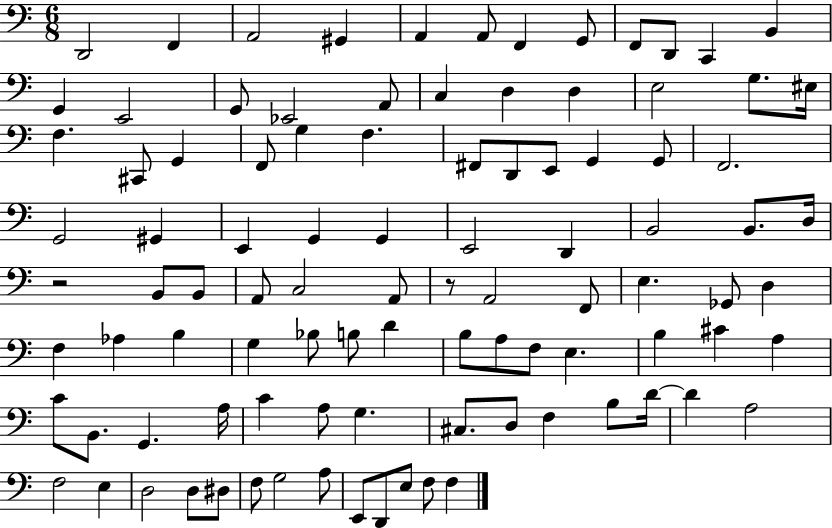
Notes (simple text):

D2/h F2/q A2/h G#2/q A2/q A2/e F2/q G2/e F2/e D2/e C2/q B2/q G2/q E2/h G2/e Eb2/h A2/e C3/q D3/q D3/q E3/h G3/e. E#3/s F3/q. C#2/e G2/q F2/e G3/q F3/q. F#2/e D2/e E2/e G2/q G2/e F2/h. G2/h G#2/q E2/q G2/q G2/q E2/h D2/q B2/h B2/e. D3/s R/h B2/e B2/e A2/e C3/h A2/e R/e A2/h F2/e E3/q. Gb2/e D3/q F3/q Ab3/q B3/q G3/q Bb3/e B3/e D4/q B3/e A3/e F3/e E3/q. B3/q C#4/q A3/q C4/e B2/e. G2/q. A3/s C4/q A3/e G3/q. C#3/e. D3/e F3/q B3/e D4/s D4/q A3/h F3/h E3/q D3/h D3/e D#3/e F3/e G3/h A3/e E2/e D2/e E3/e F3/e F3/q